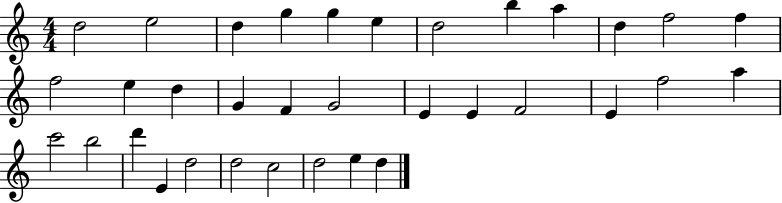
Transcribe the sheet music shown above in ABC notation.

X:1
T:
M:4/4
L:1/8
K:C
d4 e4 | d2 g2 g2 e2 | d4 b2 a2 | d2 f4 f2 |
f4 e2 d2 | G2 F2 G4 | E2 E2 F4 | E2 f4 a2 |
c'4 b4 | d'2 E2 d4 | d4 c4 | d4 e2 d2 |]